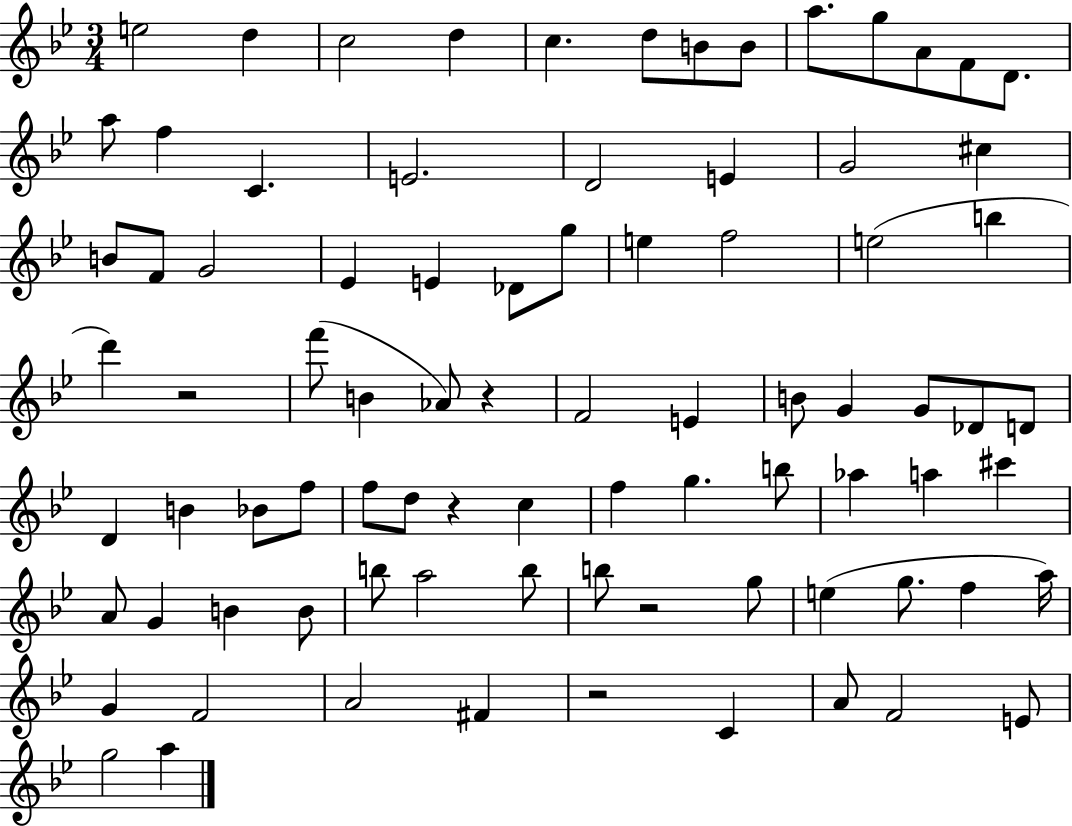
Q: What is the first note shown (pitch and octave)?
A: E5